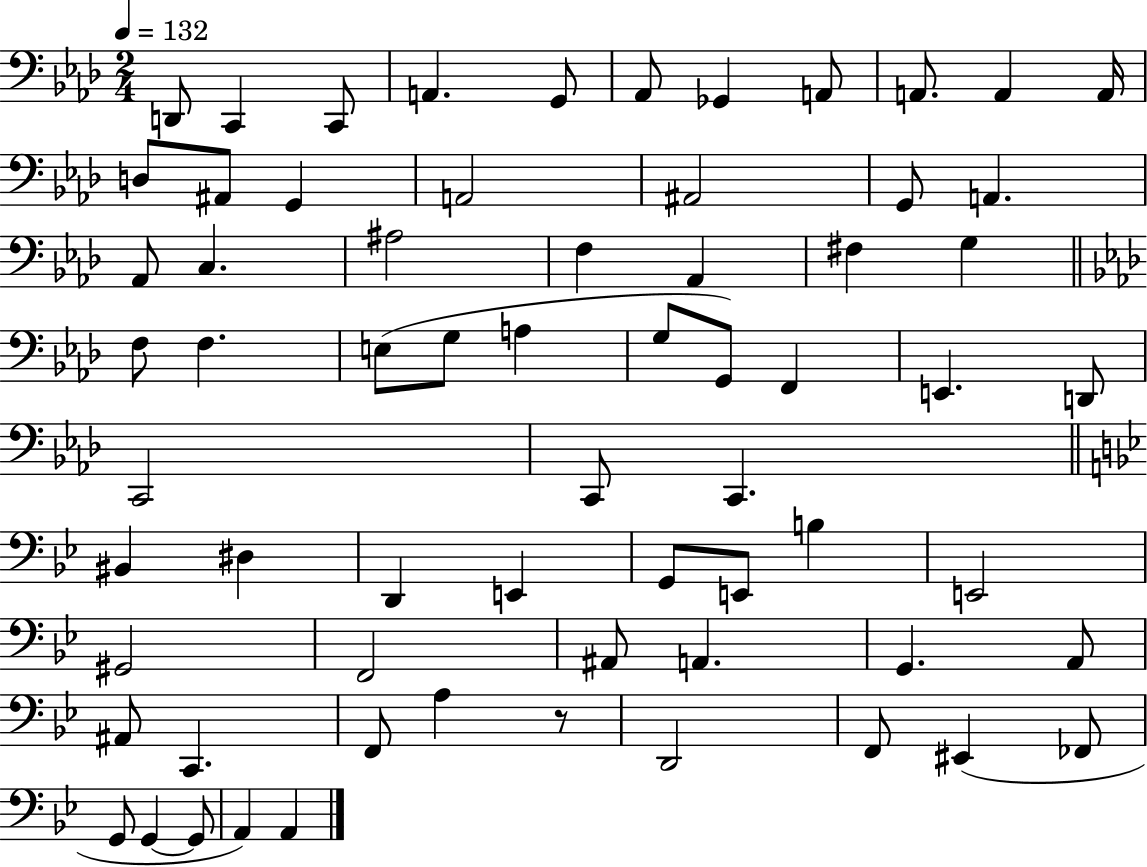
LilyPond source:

{
  \clef bass
  \numericTimeSignature
  \time 2/4
  \key aes \major
  \tempo 4 = 132
  d,8 c,4 c,8 | a,4. g,8 | aes,8 ges,4 a,8 | a,8. a,4 a,16 | \break d8 ais,8 g,4 | a,2 | ais,2 | g,8 a,4. | \break aes,8 c4. | ais2 | f4 aes,4 | fis4 g4 | \break \bar "||" \break \key aes \major f8 f4. | e8( g8 a4 | g8 g,8) f,4 | e,4. d,8 | \break c,2 | c,8 c,4. | \bar "||" \break \key bes \major bis,4 dis4 | d,4 e,4 | g,8 e,8 b4 | e,2 | \break gis,2 | f,2 | ais,8 a,4. | g,4. a,8 | \break ais,8 c,4. | f,8 a4 r8 | d,2 | f,8 eis,4( fes,8 | \break g,8 g,4~ g,8 | a,4) a,4 | \bar "|."
}